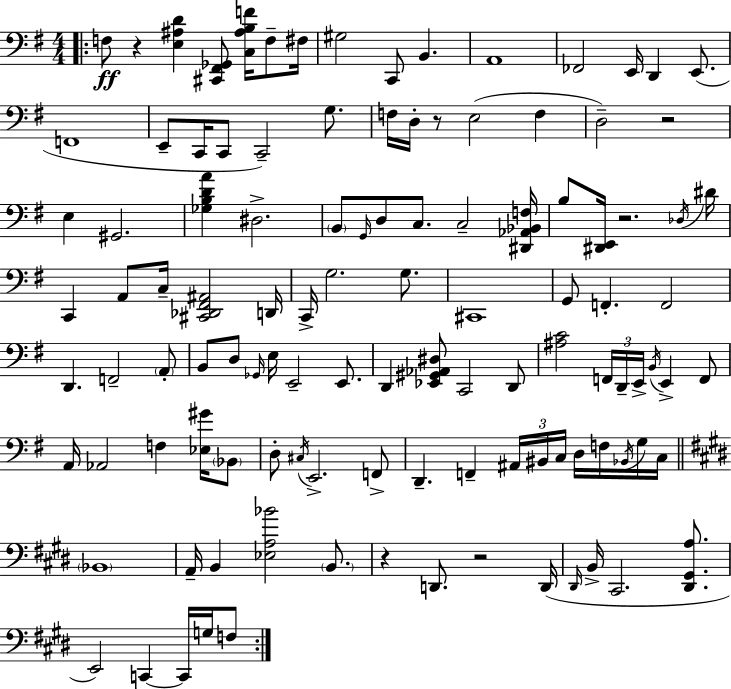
{
  \clef bass
  \numericTimeSignature
  \time 4/4
  \key e \minor
  \repeat volta 2 { \bar ".|:" f8\ff r4 <e ais d'>4 <cis, fis, ges,>8 <c ais b f'>16 f8-- fis16 | gis2 c,8 b,4. | a,1 | fes,2 e,16 d,4 e,8.( | \break f,1 | e,8-- c,16 c,8 c,2--) g8. | f16 d16-. r8 e2( f4 | d2--) r2 | \break e4 gis,2. | <ges b d' a'>4 dis2.-> | \parenthesize b,8 \grace { g,16 } d8 c8. c2-- <dis, aes, bes, f>16 | b8 <dis, e,>16 r2. \acciaccatura { des16 } dis'16 | \break c,4 a,8 c16-- <cis, des, fis, ais,>2 d,16 | c,16-> g2. g8. | cis,1 | g,8 f,4.-. f,2 | \break d,4. f,2-- \parenthesize a,8-. | b,8 d8 \grace { ges,16 } e16 e,2-- e,8. | d,4 <ees, gis, aes, dis>8 c,2 d,8 | <ais c'>2 \tuplet 3/2 { f,16 d,16-- e,16-> } \acciaccatura { b,16 } e,4-> f,8 | \break a,16 aes,2 f4 <ees gis'>16 \parenthesize bes,8 | d8-. \acciaccatura { cis16 } e,2.-> f,8-> | d,4.-- f,4-- \tuplet 3/2 { ais,16 bis,16 c16 } d16 f16 \acciaccatura { bes,16 } g16 c16 | \bar "||" \break \key e \major \parenthesize bes,1 | a,16-- b,4 <ees a bes'>2 \parenthesize b,8. | r4 d,8. r2 d,16( | \grace { dis,16 } b,16-> cis,2. <dis, gis, a>8. | \break e,2) c,4~ c,16 g16 f8 | }
}